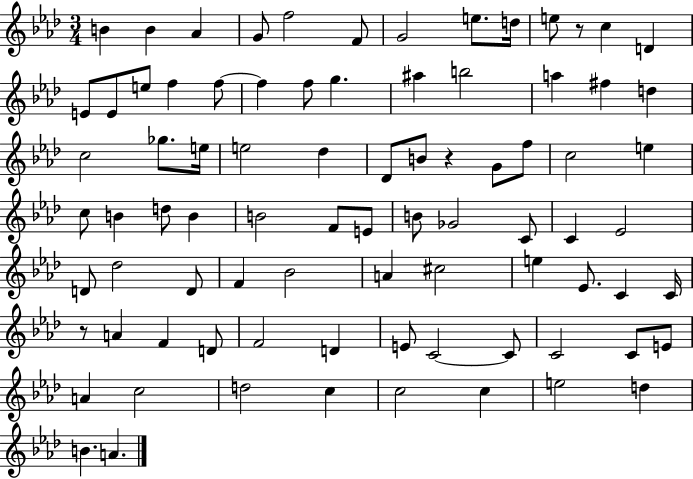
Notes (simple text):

B4/q B4/q Ab4/q G4/e F5/h F4/e G4/h E5/e. D5/s E5/e R/e C5/q D4/q E4/e E4/e E5/e F5/q F5/e F5/q F5/e G5/q. A#5/q B5/h A5/q F#5/q D5/q C5/h Gb5/e. E5/s E5/h Db5/q Db4/e B4/e R/q G4/e F5/e C5/h E5/q C5/e B4/q D5/e B4/q B4/h F4/e E4/e B4/e Gb4/h C4/e C4/q Eb4/h D4/e Db5/h D4/e F4/q Bb4/h A4/q C#5/h E5/q Eb4/e. C4/q C4/s R/e A4/q F4/q D4/e F4/h D4/q E4/e C4/h C4/e C4/h C4/e E4/e A4/q C5/h D5/h C5/q C5/h C5/q E5/h D5/q B4/q. A4/q.